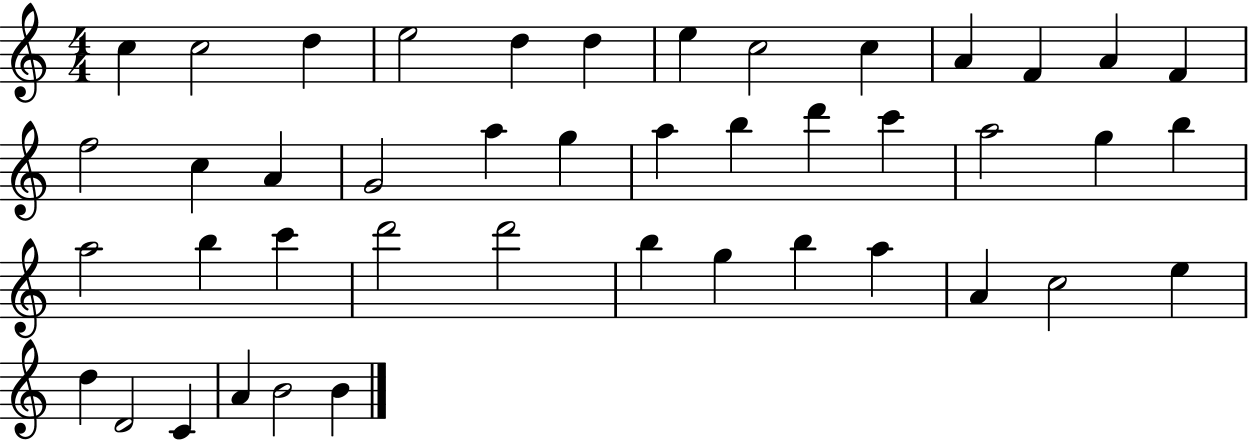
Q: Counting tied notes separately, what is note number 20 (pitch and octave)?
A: A5